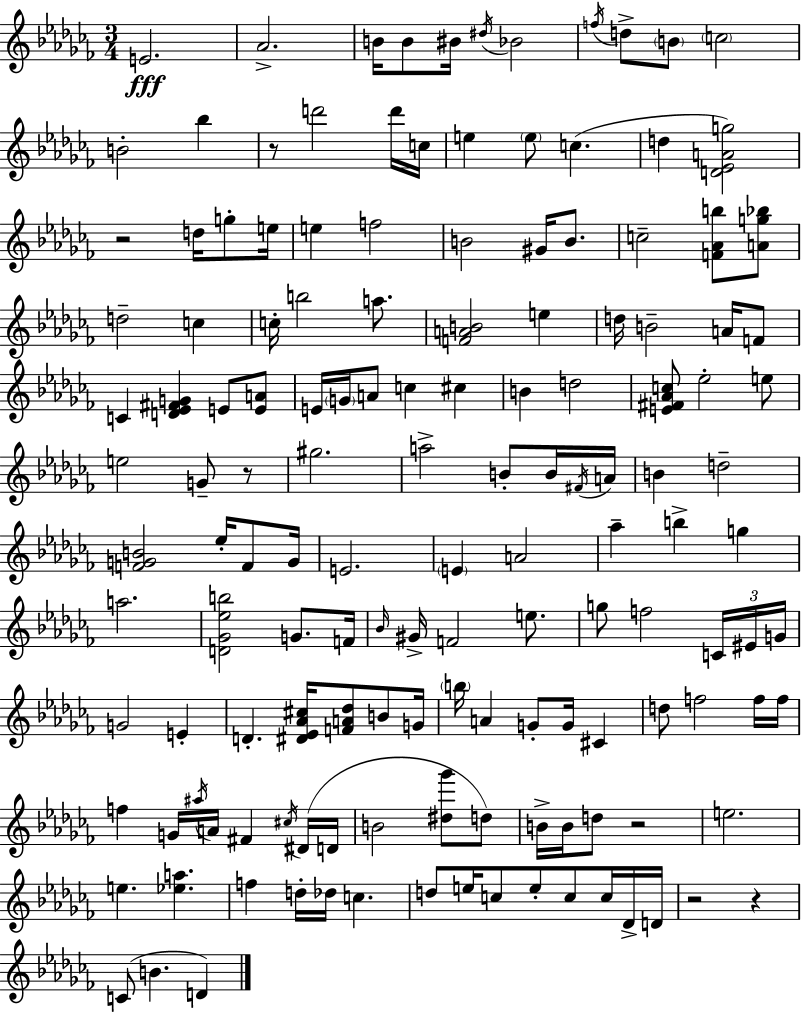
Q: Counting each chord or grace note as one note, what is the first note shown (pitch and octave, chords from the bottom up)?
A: E4